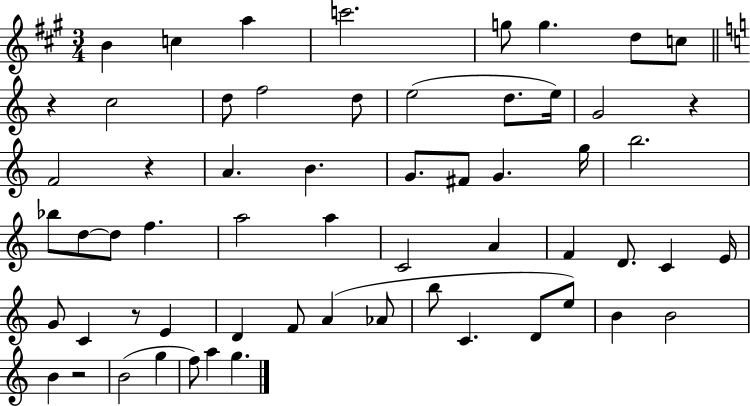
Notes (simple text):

B4/q C5/q A5/q C6/h. G5/e G5/q. D5/e C5/e R/q C5/h D5/e F5/h D5/e E5/h D5/e. E5/s G4/h R/q F4/h R/q A4/q. B4/q. G4/e. F#4/e G4/q. G5/s B5/h. Bb5/e D5/e D5/e F5/q. A5/h A5/q C4/h A4/q F4/q D4/e. C4/q E4/s G4/e C4/q R/e E4/q D4/q F4/e A4/q Ab4/e B5/e C4/q. D4/e E5/e B4/q B4/h B4/q R/h B4/h G5/q F5/e A5/q G5/q.